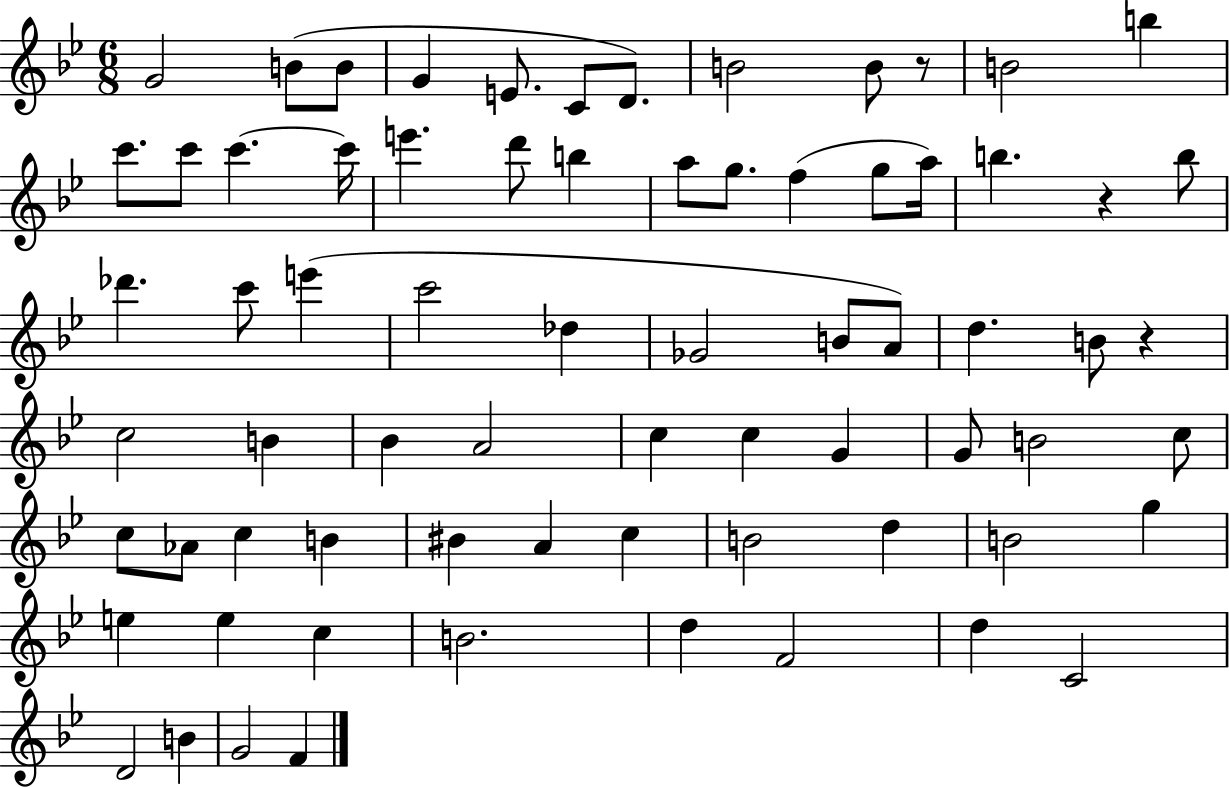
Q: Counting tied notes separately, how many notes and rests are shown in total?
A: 71